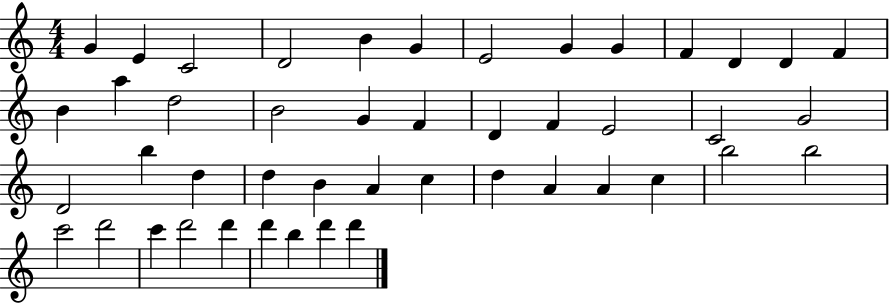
X:1
T:
M:4/4
L:1/8
K:C
G2 E2 C4 | D4 B2 G2 | E4 G2 G2 | F2 D2 D2 F2 |
B2 a2 d4 | B4 G2 F2 | D2 F2 E4 | C4 G4 |
D4 b2 d2 | d2 B2 A2 c2 | d2 A2 A2 c2 | b4 b4 |
c'4 d'4 | c'2 d'4 d'2 | d'2 b2 d'2 d'2 |]